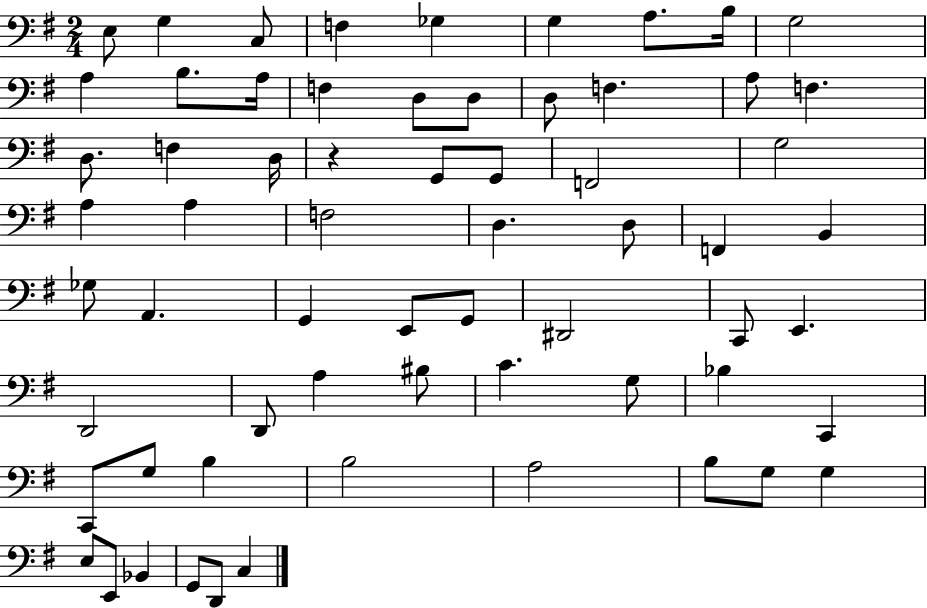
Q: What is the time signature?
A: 2/4